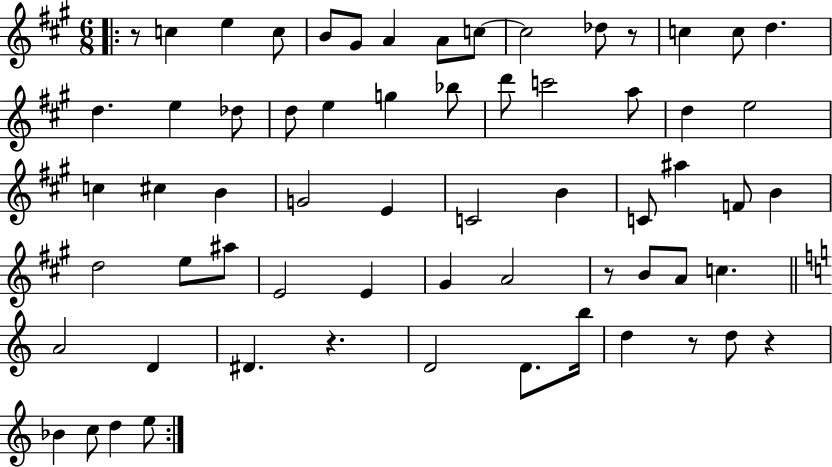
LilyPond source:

{
  \clef treble
  \numericTimeSignature
  \time 6/8
  \key a \major
  \repeat volta 2 { \bar ".|:" r8 c''4 e''4 c''8 | b'8 gis'8 a'4 a'8 c''8~ | c''2 des''8 r8 | c''4 c''8 d''4. | \break d''4. e''4 des''8 | d''8 e''4 g''4 bes''8 | d'''8 c'''2 a''8 | d''4 e''2 | \break c''4 cis''4 b'4 | g'2 e'4 | c'2 b'4 | c'8 ais''4 f'8 b'4 | \break d''2 e''8 ais''8 | e'2 e'4 | gis'4 a'2 | r8 b'8 a'8 c''4. | \break \bar "||" \break \key a \minor a'2 d'4 | dis'4. r4. | d'2 d'8. b''16 | d''4 r8 d''8 r4 | \break bes'4 c''8 d''4 e''8 | }
}